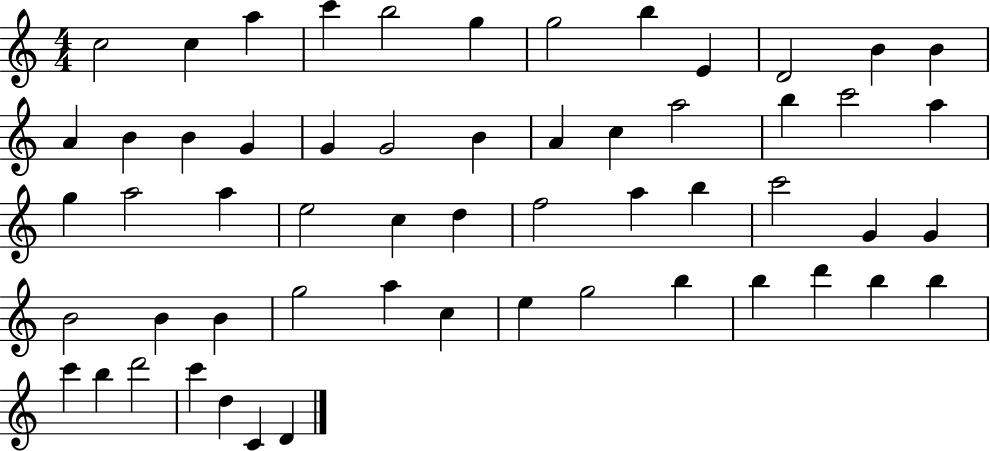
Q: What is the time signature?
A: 4/4